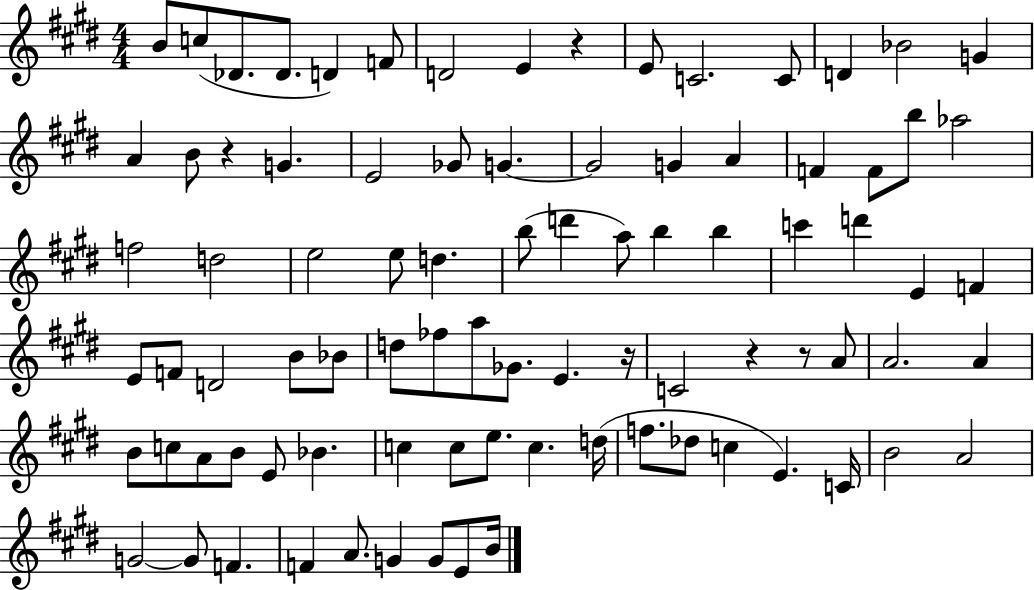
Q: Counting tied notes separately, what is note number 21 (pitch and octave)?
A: G4